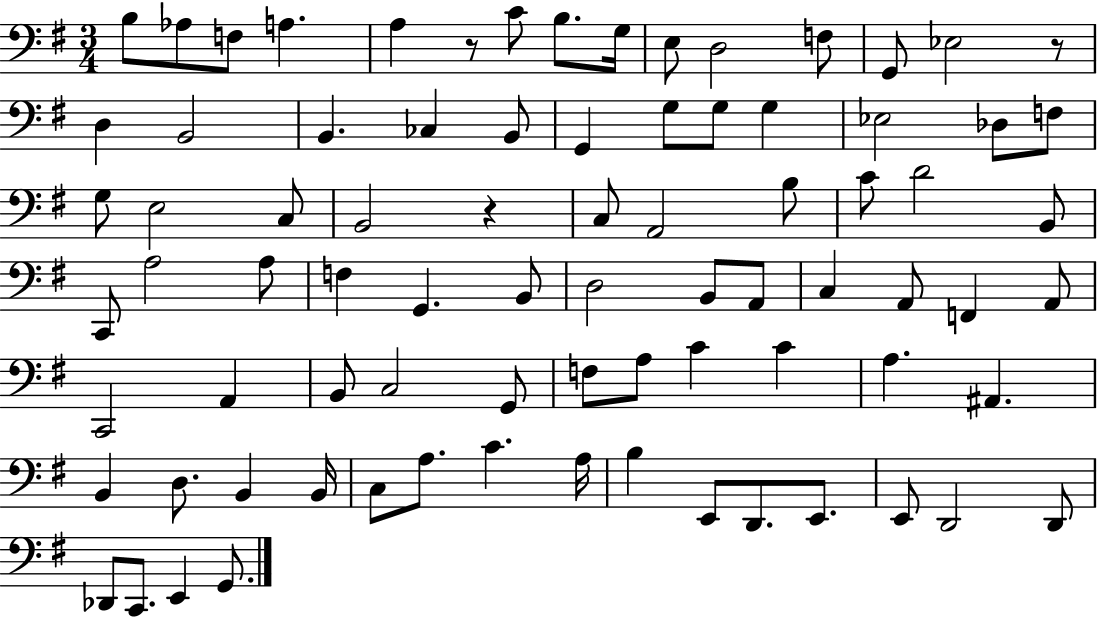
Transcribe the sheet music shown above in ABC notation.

X:1
T:
M:3/4
L:1/8
K:G clef=bass
B, _A, =F, =A,3 | A,2 z C B,3/2 G,/2 | E, D,4 =F, | G,, _E,4 z |
D,2 B,,4 | B,,3 _C,2 B,, | G,,2 G, G, G,2 | _E,4 _D, =F, |
G, E,4 C, | B,,4 z2 | C, A,,4 B, | C D4 B,, |
C,, A,4 A, | =F,2 G,,3 B,, | D,4 B,, A,, | C,2 A,, =F,,2 A,, |
C,,4 A,,2 | B,, C,4 G,, | =F, A, C2 C2 | A,3 ^A,,3 |
B,,2 D,3/2 B,,2 B,,/2 | C, A,3/2 C3 A,/2 | B,2 E,, D,,3/2 E,,3/2 | E,, D,,4 D,, |
_D,, C,,3/2 E,,2 G,,3/2 |]